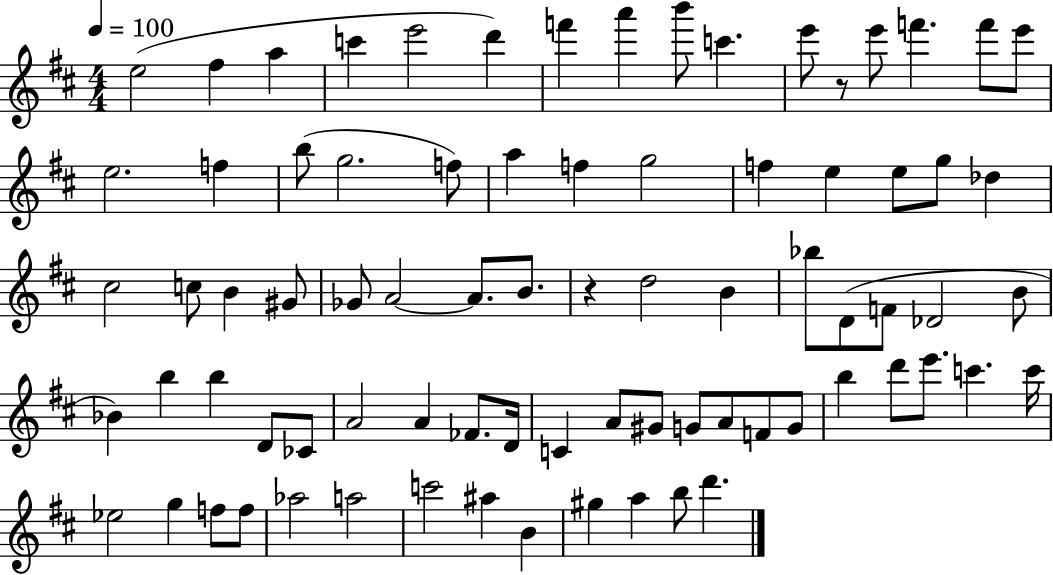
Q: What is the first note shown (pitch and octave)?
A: E5